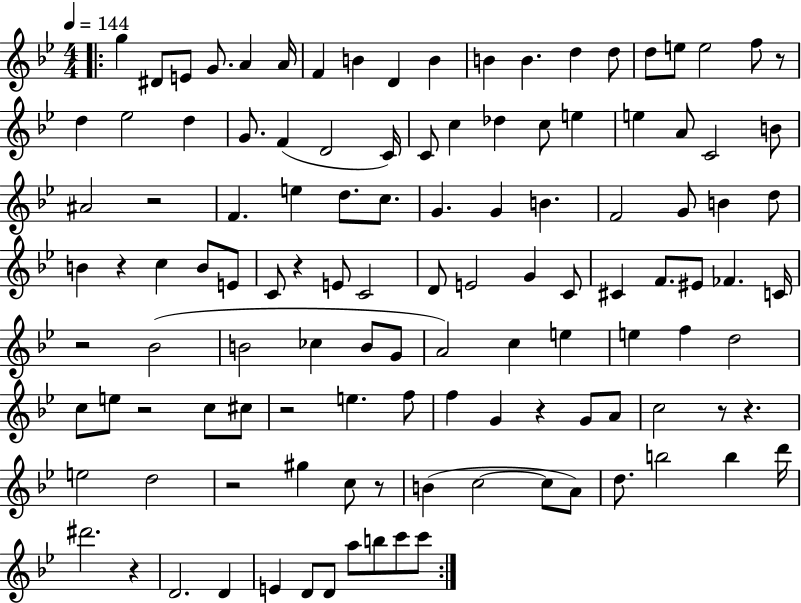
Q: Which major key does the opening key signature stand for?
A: Bb major